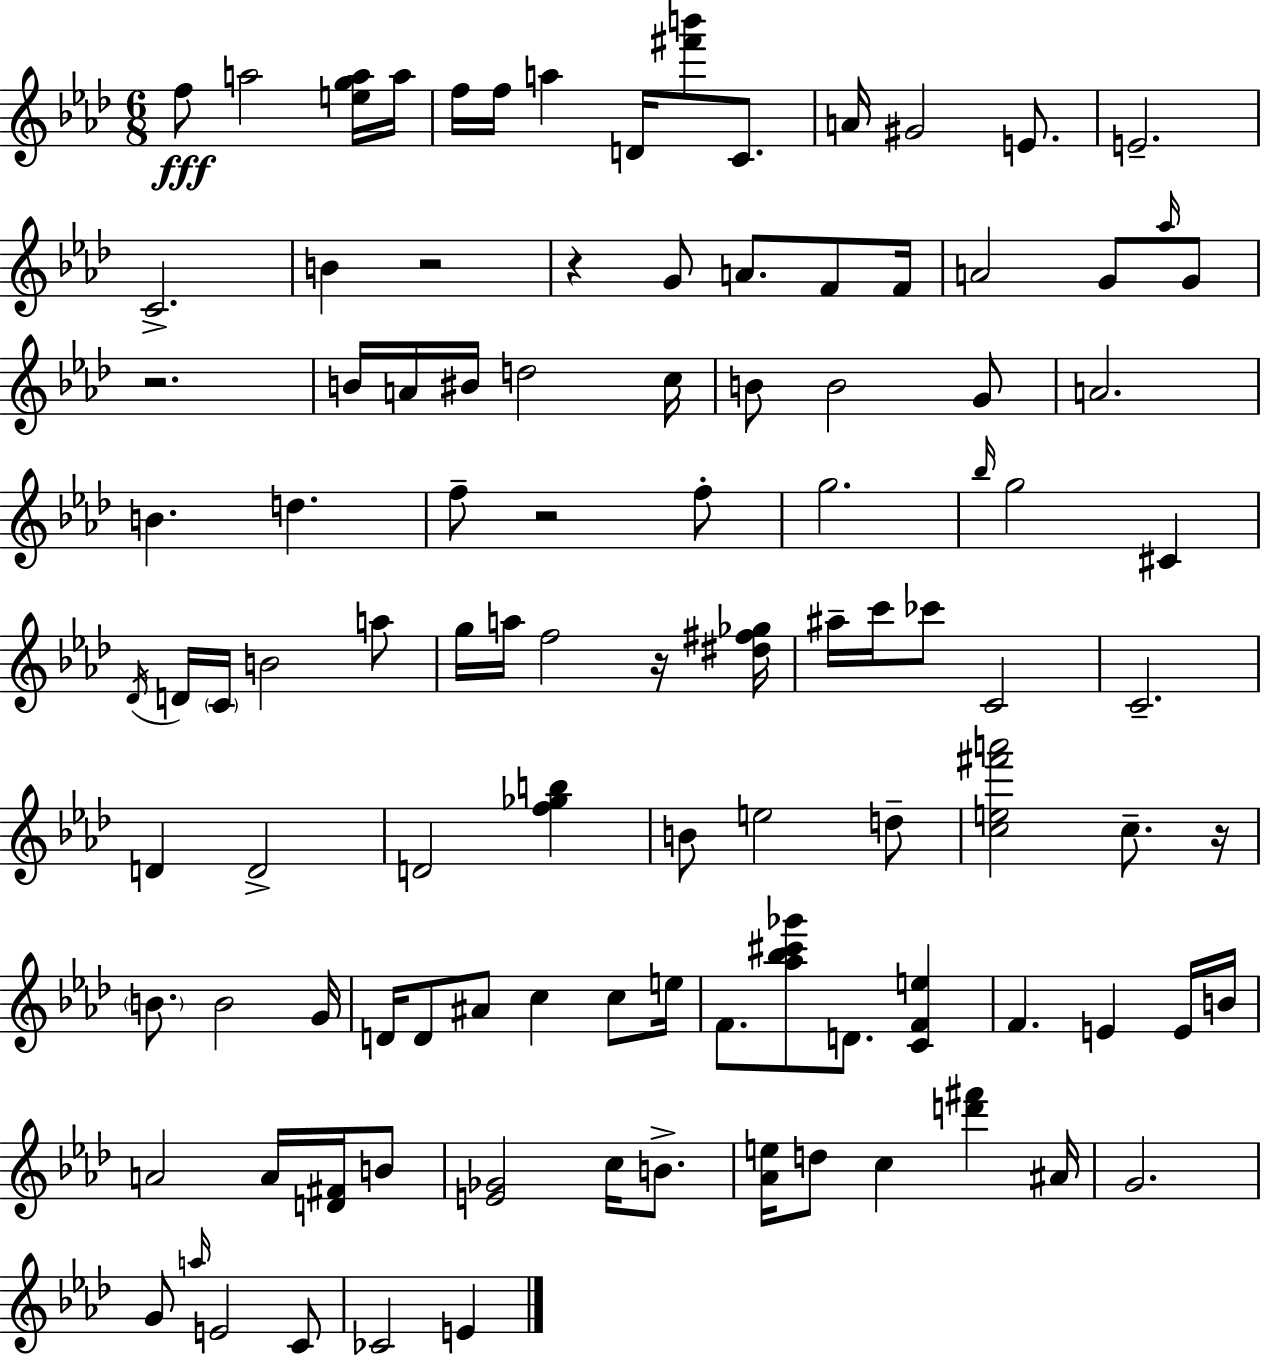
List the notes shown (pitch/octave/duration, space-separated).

F5/e A5/h [E5,G5,A5]/s A5/s F5/s F5/s A5/q D4/s [F#6,B6]/e C4/e. A4/s G#4/h E4/e. E4/h. C4/h. B4/q R/h R/q G4/e A4/e. F4/e F4/s A4/h G4/e {Ab5/s} G4/e R/h. B4/s A4/s B#4/s D5/h C5/s B4/e B4/h G4/e A4/h. B4/q. D5/q. F5/e R/h F5/e G5/h. {Bb5/s} G5/h C#4/q {Db4/s} D4/s C4/s B4/h A5/e G5/s A5/s F5/h R/s [D#5,F#5,Gb5]/s A#5/s C6/s Cb6/e C4/h C4/h. D4/q D4/h D4/h [F5,Gb5,B5]/q B4/e E5/h D5/e [C5,E5,F#6,A6]/h C5/e. R/s B4/e. B4/h G4/s D4/s D4/e A#4/e C5/q C5/e E5/s F4/e. [Ab5,Bb5,C#6,Gb6]/e D4/e. [C4,F4,E5]/q F4/q. E4/q E4/s B4/s A4/h A4/s [D4,F#4]/s B4/e [E4,Gb4]/h C5/s B4/e. [Ab4,E5]/s D5/e C5/q [D6,F#6]/q A#4/s G4/h. G4/e {A5/s} E4/h C4/e Cb4/h E4/q